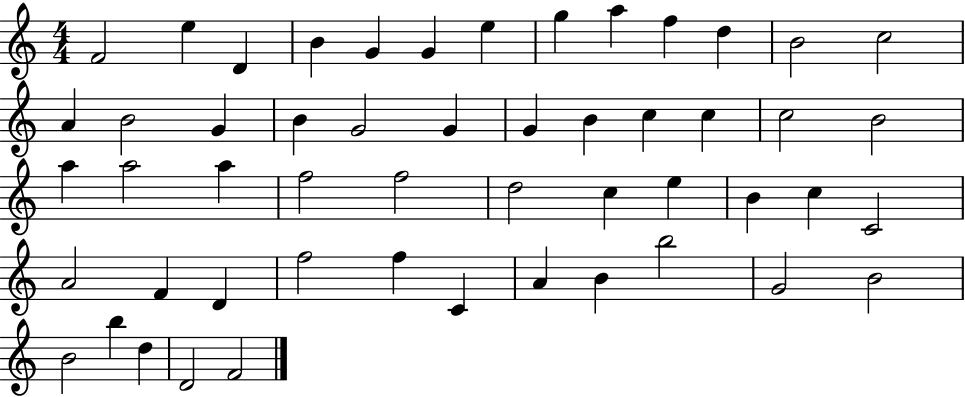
F4/h E5/q D4/q B4/q G4/q G4/q E5/q G5/q A5/q F5/q D5/q B4/h C5/h A4/q B4/h G4/q B4/q G4/h G4/q G4/q B4/q C5/q C5/q C5/h B4/h A5/q A5/h A5/q F5/h F5/h D5/h C5/q E5/q B4/q C5/q C4/h A4/h F4/q D4/q F5/h F5/q C4/q A4/q B4/q B5/h G4/h B4/h B4/h B5/q D5/q D4/h F4/h